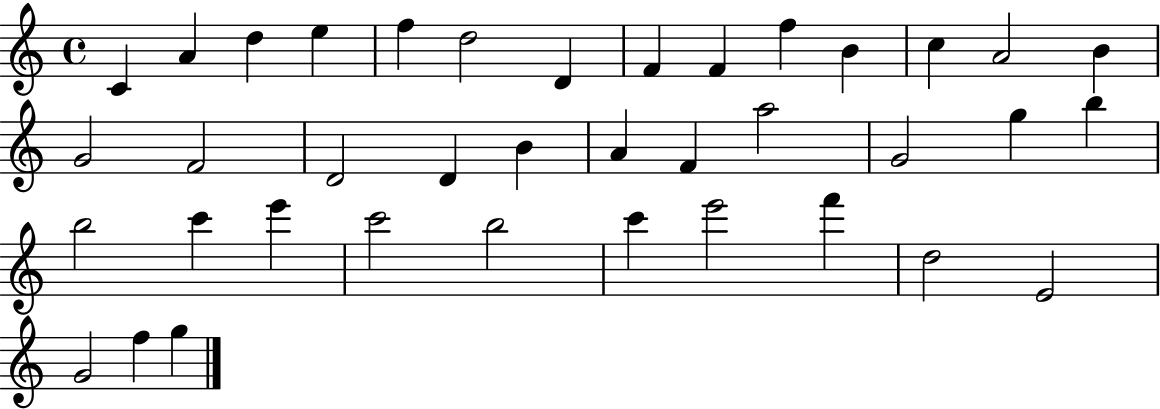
C4/q A4/q D5/q E5/q F5/q D5/h D4/q F4/q F4/q F5/q B4/q C5/q A4/h B4/q G4/h F4/h D4/h D4/q B4/q A4/q F4/q A5/h G4/h G5/q B5/q B5/h C6/q E6/q C6/h B5/h C6/q E6/h F6/q D5/h E4/h G4/h F5/q G5/q